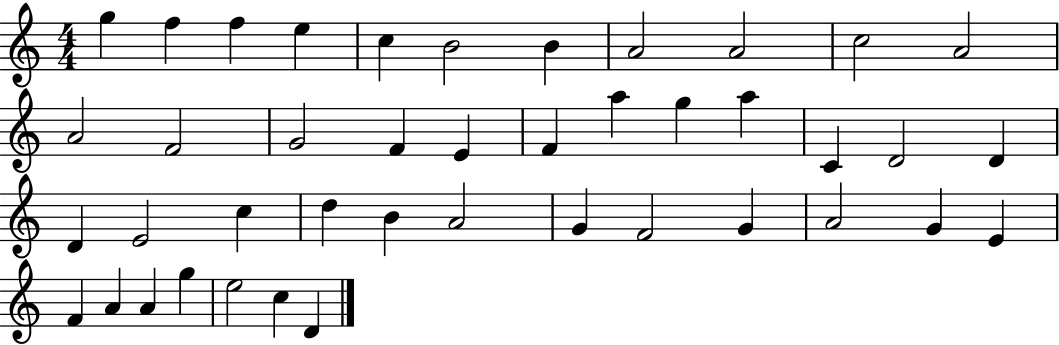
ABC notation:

X:1
T:
M:4/4
L:1/8
K:C
g2 f2 f2 e2 | c2 B4 B2 | A4 A4 | c4 A4 |
A4 F4 | G4 F2 E2 | F2 a2 g2 a2 | C2 D4 D2 |
D2 E4 c2 | d2 B2 A4 | G2 F4 G2 | A4 G2 E2 |
F2 A2 A2 g2 | e4 c2 D2 |]